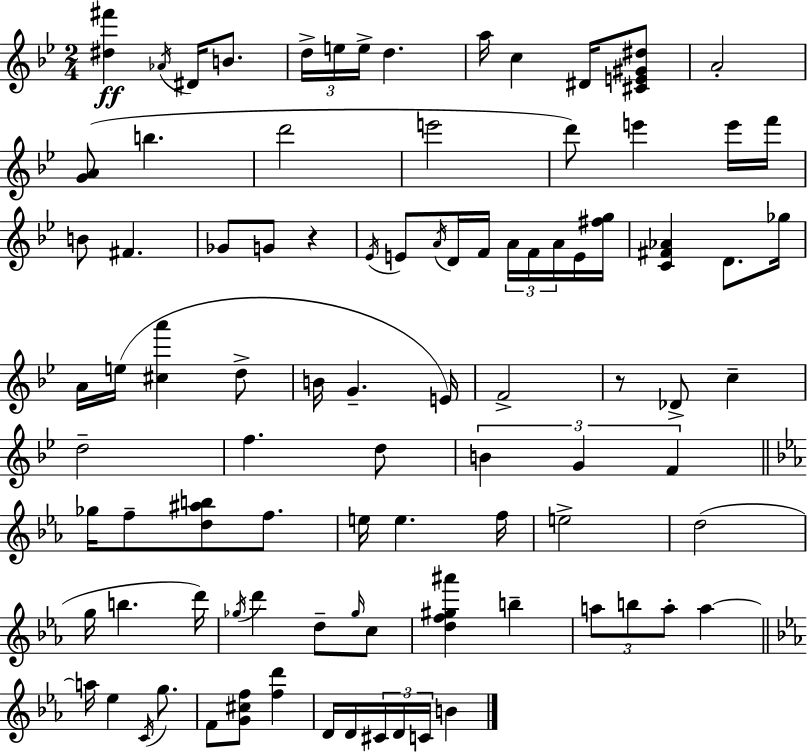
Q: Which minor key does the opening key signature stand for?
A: G minor